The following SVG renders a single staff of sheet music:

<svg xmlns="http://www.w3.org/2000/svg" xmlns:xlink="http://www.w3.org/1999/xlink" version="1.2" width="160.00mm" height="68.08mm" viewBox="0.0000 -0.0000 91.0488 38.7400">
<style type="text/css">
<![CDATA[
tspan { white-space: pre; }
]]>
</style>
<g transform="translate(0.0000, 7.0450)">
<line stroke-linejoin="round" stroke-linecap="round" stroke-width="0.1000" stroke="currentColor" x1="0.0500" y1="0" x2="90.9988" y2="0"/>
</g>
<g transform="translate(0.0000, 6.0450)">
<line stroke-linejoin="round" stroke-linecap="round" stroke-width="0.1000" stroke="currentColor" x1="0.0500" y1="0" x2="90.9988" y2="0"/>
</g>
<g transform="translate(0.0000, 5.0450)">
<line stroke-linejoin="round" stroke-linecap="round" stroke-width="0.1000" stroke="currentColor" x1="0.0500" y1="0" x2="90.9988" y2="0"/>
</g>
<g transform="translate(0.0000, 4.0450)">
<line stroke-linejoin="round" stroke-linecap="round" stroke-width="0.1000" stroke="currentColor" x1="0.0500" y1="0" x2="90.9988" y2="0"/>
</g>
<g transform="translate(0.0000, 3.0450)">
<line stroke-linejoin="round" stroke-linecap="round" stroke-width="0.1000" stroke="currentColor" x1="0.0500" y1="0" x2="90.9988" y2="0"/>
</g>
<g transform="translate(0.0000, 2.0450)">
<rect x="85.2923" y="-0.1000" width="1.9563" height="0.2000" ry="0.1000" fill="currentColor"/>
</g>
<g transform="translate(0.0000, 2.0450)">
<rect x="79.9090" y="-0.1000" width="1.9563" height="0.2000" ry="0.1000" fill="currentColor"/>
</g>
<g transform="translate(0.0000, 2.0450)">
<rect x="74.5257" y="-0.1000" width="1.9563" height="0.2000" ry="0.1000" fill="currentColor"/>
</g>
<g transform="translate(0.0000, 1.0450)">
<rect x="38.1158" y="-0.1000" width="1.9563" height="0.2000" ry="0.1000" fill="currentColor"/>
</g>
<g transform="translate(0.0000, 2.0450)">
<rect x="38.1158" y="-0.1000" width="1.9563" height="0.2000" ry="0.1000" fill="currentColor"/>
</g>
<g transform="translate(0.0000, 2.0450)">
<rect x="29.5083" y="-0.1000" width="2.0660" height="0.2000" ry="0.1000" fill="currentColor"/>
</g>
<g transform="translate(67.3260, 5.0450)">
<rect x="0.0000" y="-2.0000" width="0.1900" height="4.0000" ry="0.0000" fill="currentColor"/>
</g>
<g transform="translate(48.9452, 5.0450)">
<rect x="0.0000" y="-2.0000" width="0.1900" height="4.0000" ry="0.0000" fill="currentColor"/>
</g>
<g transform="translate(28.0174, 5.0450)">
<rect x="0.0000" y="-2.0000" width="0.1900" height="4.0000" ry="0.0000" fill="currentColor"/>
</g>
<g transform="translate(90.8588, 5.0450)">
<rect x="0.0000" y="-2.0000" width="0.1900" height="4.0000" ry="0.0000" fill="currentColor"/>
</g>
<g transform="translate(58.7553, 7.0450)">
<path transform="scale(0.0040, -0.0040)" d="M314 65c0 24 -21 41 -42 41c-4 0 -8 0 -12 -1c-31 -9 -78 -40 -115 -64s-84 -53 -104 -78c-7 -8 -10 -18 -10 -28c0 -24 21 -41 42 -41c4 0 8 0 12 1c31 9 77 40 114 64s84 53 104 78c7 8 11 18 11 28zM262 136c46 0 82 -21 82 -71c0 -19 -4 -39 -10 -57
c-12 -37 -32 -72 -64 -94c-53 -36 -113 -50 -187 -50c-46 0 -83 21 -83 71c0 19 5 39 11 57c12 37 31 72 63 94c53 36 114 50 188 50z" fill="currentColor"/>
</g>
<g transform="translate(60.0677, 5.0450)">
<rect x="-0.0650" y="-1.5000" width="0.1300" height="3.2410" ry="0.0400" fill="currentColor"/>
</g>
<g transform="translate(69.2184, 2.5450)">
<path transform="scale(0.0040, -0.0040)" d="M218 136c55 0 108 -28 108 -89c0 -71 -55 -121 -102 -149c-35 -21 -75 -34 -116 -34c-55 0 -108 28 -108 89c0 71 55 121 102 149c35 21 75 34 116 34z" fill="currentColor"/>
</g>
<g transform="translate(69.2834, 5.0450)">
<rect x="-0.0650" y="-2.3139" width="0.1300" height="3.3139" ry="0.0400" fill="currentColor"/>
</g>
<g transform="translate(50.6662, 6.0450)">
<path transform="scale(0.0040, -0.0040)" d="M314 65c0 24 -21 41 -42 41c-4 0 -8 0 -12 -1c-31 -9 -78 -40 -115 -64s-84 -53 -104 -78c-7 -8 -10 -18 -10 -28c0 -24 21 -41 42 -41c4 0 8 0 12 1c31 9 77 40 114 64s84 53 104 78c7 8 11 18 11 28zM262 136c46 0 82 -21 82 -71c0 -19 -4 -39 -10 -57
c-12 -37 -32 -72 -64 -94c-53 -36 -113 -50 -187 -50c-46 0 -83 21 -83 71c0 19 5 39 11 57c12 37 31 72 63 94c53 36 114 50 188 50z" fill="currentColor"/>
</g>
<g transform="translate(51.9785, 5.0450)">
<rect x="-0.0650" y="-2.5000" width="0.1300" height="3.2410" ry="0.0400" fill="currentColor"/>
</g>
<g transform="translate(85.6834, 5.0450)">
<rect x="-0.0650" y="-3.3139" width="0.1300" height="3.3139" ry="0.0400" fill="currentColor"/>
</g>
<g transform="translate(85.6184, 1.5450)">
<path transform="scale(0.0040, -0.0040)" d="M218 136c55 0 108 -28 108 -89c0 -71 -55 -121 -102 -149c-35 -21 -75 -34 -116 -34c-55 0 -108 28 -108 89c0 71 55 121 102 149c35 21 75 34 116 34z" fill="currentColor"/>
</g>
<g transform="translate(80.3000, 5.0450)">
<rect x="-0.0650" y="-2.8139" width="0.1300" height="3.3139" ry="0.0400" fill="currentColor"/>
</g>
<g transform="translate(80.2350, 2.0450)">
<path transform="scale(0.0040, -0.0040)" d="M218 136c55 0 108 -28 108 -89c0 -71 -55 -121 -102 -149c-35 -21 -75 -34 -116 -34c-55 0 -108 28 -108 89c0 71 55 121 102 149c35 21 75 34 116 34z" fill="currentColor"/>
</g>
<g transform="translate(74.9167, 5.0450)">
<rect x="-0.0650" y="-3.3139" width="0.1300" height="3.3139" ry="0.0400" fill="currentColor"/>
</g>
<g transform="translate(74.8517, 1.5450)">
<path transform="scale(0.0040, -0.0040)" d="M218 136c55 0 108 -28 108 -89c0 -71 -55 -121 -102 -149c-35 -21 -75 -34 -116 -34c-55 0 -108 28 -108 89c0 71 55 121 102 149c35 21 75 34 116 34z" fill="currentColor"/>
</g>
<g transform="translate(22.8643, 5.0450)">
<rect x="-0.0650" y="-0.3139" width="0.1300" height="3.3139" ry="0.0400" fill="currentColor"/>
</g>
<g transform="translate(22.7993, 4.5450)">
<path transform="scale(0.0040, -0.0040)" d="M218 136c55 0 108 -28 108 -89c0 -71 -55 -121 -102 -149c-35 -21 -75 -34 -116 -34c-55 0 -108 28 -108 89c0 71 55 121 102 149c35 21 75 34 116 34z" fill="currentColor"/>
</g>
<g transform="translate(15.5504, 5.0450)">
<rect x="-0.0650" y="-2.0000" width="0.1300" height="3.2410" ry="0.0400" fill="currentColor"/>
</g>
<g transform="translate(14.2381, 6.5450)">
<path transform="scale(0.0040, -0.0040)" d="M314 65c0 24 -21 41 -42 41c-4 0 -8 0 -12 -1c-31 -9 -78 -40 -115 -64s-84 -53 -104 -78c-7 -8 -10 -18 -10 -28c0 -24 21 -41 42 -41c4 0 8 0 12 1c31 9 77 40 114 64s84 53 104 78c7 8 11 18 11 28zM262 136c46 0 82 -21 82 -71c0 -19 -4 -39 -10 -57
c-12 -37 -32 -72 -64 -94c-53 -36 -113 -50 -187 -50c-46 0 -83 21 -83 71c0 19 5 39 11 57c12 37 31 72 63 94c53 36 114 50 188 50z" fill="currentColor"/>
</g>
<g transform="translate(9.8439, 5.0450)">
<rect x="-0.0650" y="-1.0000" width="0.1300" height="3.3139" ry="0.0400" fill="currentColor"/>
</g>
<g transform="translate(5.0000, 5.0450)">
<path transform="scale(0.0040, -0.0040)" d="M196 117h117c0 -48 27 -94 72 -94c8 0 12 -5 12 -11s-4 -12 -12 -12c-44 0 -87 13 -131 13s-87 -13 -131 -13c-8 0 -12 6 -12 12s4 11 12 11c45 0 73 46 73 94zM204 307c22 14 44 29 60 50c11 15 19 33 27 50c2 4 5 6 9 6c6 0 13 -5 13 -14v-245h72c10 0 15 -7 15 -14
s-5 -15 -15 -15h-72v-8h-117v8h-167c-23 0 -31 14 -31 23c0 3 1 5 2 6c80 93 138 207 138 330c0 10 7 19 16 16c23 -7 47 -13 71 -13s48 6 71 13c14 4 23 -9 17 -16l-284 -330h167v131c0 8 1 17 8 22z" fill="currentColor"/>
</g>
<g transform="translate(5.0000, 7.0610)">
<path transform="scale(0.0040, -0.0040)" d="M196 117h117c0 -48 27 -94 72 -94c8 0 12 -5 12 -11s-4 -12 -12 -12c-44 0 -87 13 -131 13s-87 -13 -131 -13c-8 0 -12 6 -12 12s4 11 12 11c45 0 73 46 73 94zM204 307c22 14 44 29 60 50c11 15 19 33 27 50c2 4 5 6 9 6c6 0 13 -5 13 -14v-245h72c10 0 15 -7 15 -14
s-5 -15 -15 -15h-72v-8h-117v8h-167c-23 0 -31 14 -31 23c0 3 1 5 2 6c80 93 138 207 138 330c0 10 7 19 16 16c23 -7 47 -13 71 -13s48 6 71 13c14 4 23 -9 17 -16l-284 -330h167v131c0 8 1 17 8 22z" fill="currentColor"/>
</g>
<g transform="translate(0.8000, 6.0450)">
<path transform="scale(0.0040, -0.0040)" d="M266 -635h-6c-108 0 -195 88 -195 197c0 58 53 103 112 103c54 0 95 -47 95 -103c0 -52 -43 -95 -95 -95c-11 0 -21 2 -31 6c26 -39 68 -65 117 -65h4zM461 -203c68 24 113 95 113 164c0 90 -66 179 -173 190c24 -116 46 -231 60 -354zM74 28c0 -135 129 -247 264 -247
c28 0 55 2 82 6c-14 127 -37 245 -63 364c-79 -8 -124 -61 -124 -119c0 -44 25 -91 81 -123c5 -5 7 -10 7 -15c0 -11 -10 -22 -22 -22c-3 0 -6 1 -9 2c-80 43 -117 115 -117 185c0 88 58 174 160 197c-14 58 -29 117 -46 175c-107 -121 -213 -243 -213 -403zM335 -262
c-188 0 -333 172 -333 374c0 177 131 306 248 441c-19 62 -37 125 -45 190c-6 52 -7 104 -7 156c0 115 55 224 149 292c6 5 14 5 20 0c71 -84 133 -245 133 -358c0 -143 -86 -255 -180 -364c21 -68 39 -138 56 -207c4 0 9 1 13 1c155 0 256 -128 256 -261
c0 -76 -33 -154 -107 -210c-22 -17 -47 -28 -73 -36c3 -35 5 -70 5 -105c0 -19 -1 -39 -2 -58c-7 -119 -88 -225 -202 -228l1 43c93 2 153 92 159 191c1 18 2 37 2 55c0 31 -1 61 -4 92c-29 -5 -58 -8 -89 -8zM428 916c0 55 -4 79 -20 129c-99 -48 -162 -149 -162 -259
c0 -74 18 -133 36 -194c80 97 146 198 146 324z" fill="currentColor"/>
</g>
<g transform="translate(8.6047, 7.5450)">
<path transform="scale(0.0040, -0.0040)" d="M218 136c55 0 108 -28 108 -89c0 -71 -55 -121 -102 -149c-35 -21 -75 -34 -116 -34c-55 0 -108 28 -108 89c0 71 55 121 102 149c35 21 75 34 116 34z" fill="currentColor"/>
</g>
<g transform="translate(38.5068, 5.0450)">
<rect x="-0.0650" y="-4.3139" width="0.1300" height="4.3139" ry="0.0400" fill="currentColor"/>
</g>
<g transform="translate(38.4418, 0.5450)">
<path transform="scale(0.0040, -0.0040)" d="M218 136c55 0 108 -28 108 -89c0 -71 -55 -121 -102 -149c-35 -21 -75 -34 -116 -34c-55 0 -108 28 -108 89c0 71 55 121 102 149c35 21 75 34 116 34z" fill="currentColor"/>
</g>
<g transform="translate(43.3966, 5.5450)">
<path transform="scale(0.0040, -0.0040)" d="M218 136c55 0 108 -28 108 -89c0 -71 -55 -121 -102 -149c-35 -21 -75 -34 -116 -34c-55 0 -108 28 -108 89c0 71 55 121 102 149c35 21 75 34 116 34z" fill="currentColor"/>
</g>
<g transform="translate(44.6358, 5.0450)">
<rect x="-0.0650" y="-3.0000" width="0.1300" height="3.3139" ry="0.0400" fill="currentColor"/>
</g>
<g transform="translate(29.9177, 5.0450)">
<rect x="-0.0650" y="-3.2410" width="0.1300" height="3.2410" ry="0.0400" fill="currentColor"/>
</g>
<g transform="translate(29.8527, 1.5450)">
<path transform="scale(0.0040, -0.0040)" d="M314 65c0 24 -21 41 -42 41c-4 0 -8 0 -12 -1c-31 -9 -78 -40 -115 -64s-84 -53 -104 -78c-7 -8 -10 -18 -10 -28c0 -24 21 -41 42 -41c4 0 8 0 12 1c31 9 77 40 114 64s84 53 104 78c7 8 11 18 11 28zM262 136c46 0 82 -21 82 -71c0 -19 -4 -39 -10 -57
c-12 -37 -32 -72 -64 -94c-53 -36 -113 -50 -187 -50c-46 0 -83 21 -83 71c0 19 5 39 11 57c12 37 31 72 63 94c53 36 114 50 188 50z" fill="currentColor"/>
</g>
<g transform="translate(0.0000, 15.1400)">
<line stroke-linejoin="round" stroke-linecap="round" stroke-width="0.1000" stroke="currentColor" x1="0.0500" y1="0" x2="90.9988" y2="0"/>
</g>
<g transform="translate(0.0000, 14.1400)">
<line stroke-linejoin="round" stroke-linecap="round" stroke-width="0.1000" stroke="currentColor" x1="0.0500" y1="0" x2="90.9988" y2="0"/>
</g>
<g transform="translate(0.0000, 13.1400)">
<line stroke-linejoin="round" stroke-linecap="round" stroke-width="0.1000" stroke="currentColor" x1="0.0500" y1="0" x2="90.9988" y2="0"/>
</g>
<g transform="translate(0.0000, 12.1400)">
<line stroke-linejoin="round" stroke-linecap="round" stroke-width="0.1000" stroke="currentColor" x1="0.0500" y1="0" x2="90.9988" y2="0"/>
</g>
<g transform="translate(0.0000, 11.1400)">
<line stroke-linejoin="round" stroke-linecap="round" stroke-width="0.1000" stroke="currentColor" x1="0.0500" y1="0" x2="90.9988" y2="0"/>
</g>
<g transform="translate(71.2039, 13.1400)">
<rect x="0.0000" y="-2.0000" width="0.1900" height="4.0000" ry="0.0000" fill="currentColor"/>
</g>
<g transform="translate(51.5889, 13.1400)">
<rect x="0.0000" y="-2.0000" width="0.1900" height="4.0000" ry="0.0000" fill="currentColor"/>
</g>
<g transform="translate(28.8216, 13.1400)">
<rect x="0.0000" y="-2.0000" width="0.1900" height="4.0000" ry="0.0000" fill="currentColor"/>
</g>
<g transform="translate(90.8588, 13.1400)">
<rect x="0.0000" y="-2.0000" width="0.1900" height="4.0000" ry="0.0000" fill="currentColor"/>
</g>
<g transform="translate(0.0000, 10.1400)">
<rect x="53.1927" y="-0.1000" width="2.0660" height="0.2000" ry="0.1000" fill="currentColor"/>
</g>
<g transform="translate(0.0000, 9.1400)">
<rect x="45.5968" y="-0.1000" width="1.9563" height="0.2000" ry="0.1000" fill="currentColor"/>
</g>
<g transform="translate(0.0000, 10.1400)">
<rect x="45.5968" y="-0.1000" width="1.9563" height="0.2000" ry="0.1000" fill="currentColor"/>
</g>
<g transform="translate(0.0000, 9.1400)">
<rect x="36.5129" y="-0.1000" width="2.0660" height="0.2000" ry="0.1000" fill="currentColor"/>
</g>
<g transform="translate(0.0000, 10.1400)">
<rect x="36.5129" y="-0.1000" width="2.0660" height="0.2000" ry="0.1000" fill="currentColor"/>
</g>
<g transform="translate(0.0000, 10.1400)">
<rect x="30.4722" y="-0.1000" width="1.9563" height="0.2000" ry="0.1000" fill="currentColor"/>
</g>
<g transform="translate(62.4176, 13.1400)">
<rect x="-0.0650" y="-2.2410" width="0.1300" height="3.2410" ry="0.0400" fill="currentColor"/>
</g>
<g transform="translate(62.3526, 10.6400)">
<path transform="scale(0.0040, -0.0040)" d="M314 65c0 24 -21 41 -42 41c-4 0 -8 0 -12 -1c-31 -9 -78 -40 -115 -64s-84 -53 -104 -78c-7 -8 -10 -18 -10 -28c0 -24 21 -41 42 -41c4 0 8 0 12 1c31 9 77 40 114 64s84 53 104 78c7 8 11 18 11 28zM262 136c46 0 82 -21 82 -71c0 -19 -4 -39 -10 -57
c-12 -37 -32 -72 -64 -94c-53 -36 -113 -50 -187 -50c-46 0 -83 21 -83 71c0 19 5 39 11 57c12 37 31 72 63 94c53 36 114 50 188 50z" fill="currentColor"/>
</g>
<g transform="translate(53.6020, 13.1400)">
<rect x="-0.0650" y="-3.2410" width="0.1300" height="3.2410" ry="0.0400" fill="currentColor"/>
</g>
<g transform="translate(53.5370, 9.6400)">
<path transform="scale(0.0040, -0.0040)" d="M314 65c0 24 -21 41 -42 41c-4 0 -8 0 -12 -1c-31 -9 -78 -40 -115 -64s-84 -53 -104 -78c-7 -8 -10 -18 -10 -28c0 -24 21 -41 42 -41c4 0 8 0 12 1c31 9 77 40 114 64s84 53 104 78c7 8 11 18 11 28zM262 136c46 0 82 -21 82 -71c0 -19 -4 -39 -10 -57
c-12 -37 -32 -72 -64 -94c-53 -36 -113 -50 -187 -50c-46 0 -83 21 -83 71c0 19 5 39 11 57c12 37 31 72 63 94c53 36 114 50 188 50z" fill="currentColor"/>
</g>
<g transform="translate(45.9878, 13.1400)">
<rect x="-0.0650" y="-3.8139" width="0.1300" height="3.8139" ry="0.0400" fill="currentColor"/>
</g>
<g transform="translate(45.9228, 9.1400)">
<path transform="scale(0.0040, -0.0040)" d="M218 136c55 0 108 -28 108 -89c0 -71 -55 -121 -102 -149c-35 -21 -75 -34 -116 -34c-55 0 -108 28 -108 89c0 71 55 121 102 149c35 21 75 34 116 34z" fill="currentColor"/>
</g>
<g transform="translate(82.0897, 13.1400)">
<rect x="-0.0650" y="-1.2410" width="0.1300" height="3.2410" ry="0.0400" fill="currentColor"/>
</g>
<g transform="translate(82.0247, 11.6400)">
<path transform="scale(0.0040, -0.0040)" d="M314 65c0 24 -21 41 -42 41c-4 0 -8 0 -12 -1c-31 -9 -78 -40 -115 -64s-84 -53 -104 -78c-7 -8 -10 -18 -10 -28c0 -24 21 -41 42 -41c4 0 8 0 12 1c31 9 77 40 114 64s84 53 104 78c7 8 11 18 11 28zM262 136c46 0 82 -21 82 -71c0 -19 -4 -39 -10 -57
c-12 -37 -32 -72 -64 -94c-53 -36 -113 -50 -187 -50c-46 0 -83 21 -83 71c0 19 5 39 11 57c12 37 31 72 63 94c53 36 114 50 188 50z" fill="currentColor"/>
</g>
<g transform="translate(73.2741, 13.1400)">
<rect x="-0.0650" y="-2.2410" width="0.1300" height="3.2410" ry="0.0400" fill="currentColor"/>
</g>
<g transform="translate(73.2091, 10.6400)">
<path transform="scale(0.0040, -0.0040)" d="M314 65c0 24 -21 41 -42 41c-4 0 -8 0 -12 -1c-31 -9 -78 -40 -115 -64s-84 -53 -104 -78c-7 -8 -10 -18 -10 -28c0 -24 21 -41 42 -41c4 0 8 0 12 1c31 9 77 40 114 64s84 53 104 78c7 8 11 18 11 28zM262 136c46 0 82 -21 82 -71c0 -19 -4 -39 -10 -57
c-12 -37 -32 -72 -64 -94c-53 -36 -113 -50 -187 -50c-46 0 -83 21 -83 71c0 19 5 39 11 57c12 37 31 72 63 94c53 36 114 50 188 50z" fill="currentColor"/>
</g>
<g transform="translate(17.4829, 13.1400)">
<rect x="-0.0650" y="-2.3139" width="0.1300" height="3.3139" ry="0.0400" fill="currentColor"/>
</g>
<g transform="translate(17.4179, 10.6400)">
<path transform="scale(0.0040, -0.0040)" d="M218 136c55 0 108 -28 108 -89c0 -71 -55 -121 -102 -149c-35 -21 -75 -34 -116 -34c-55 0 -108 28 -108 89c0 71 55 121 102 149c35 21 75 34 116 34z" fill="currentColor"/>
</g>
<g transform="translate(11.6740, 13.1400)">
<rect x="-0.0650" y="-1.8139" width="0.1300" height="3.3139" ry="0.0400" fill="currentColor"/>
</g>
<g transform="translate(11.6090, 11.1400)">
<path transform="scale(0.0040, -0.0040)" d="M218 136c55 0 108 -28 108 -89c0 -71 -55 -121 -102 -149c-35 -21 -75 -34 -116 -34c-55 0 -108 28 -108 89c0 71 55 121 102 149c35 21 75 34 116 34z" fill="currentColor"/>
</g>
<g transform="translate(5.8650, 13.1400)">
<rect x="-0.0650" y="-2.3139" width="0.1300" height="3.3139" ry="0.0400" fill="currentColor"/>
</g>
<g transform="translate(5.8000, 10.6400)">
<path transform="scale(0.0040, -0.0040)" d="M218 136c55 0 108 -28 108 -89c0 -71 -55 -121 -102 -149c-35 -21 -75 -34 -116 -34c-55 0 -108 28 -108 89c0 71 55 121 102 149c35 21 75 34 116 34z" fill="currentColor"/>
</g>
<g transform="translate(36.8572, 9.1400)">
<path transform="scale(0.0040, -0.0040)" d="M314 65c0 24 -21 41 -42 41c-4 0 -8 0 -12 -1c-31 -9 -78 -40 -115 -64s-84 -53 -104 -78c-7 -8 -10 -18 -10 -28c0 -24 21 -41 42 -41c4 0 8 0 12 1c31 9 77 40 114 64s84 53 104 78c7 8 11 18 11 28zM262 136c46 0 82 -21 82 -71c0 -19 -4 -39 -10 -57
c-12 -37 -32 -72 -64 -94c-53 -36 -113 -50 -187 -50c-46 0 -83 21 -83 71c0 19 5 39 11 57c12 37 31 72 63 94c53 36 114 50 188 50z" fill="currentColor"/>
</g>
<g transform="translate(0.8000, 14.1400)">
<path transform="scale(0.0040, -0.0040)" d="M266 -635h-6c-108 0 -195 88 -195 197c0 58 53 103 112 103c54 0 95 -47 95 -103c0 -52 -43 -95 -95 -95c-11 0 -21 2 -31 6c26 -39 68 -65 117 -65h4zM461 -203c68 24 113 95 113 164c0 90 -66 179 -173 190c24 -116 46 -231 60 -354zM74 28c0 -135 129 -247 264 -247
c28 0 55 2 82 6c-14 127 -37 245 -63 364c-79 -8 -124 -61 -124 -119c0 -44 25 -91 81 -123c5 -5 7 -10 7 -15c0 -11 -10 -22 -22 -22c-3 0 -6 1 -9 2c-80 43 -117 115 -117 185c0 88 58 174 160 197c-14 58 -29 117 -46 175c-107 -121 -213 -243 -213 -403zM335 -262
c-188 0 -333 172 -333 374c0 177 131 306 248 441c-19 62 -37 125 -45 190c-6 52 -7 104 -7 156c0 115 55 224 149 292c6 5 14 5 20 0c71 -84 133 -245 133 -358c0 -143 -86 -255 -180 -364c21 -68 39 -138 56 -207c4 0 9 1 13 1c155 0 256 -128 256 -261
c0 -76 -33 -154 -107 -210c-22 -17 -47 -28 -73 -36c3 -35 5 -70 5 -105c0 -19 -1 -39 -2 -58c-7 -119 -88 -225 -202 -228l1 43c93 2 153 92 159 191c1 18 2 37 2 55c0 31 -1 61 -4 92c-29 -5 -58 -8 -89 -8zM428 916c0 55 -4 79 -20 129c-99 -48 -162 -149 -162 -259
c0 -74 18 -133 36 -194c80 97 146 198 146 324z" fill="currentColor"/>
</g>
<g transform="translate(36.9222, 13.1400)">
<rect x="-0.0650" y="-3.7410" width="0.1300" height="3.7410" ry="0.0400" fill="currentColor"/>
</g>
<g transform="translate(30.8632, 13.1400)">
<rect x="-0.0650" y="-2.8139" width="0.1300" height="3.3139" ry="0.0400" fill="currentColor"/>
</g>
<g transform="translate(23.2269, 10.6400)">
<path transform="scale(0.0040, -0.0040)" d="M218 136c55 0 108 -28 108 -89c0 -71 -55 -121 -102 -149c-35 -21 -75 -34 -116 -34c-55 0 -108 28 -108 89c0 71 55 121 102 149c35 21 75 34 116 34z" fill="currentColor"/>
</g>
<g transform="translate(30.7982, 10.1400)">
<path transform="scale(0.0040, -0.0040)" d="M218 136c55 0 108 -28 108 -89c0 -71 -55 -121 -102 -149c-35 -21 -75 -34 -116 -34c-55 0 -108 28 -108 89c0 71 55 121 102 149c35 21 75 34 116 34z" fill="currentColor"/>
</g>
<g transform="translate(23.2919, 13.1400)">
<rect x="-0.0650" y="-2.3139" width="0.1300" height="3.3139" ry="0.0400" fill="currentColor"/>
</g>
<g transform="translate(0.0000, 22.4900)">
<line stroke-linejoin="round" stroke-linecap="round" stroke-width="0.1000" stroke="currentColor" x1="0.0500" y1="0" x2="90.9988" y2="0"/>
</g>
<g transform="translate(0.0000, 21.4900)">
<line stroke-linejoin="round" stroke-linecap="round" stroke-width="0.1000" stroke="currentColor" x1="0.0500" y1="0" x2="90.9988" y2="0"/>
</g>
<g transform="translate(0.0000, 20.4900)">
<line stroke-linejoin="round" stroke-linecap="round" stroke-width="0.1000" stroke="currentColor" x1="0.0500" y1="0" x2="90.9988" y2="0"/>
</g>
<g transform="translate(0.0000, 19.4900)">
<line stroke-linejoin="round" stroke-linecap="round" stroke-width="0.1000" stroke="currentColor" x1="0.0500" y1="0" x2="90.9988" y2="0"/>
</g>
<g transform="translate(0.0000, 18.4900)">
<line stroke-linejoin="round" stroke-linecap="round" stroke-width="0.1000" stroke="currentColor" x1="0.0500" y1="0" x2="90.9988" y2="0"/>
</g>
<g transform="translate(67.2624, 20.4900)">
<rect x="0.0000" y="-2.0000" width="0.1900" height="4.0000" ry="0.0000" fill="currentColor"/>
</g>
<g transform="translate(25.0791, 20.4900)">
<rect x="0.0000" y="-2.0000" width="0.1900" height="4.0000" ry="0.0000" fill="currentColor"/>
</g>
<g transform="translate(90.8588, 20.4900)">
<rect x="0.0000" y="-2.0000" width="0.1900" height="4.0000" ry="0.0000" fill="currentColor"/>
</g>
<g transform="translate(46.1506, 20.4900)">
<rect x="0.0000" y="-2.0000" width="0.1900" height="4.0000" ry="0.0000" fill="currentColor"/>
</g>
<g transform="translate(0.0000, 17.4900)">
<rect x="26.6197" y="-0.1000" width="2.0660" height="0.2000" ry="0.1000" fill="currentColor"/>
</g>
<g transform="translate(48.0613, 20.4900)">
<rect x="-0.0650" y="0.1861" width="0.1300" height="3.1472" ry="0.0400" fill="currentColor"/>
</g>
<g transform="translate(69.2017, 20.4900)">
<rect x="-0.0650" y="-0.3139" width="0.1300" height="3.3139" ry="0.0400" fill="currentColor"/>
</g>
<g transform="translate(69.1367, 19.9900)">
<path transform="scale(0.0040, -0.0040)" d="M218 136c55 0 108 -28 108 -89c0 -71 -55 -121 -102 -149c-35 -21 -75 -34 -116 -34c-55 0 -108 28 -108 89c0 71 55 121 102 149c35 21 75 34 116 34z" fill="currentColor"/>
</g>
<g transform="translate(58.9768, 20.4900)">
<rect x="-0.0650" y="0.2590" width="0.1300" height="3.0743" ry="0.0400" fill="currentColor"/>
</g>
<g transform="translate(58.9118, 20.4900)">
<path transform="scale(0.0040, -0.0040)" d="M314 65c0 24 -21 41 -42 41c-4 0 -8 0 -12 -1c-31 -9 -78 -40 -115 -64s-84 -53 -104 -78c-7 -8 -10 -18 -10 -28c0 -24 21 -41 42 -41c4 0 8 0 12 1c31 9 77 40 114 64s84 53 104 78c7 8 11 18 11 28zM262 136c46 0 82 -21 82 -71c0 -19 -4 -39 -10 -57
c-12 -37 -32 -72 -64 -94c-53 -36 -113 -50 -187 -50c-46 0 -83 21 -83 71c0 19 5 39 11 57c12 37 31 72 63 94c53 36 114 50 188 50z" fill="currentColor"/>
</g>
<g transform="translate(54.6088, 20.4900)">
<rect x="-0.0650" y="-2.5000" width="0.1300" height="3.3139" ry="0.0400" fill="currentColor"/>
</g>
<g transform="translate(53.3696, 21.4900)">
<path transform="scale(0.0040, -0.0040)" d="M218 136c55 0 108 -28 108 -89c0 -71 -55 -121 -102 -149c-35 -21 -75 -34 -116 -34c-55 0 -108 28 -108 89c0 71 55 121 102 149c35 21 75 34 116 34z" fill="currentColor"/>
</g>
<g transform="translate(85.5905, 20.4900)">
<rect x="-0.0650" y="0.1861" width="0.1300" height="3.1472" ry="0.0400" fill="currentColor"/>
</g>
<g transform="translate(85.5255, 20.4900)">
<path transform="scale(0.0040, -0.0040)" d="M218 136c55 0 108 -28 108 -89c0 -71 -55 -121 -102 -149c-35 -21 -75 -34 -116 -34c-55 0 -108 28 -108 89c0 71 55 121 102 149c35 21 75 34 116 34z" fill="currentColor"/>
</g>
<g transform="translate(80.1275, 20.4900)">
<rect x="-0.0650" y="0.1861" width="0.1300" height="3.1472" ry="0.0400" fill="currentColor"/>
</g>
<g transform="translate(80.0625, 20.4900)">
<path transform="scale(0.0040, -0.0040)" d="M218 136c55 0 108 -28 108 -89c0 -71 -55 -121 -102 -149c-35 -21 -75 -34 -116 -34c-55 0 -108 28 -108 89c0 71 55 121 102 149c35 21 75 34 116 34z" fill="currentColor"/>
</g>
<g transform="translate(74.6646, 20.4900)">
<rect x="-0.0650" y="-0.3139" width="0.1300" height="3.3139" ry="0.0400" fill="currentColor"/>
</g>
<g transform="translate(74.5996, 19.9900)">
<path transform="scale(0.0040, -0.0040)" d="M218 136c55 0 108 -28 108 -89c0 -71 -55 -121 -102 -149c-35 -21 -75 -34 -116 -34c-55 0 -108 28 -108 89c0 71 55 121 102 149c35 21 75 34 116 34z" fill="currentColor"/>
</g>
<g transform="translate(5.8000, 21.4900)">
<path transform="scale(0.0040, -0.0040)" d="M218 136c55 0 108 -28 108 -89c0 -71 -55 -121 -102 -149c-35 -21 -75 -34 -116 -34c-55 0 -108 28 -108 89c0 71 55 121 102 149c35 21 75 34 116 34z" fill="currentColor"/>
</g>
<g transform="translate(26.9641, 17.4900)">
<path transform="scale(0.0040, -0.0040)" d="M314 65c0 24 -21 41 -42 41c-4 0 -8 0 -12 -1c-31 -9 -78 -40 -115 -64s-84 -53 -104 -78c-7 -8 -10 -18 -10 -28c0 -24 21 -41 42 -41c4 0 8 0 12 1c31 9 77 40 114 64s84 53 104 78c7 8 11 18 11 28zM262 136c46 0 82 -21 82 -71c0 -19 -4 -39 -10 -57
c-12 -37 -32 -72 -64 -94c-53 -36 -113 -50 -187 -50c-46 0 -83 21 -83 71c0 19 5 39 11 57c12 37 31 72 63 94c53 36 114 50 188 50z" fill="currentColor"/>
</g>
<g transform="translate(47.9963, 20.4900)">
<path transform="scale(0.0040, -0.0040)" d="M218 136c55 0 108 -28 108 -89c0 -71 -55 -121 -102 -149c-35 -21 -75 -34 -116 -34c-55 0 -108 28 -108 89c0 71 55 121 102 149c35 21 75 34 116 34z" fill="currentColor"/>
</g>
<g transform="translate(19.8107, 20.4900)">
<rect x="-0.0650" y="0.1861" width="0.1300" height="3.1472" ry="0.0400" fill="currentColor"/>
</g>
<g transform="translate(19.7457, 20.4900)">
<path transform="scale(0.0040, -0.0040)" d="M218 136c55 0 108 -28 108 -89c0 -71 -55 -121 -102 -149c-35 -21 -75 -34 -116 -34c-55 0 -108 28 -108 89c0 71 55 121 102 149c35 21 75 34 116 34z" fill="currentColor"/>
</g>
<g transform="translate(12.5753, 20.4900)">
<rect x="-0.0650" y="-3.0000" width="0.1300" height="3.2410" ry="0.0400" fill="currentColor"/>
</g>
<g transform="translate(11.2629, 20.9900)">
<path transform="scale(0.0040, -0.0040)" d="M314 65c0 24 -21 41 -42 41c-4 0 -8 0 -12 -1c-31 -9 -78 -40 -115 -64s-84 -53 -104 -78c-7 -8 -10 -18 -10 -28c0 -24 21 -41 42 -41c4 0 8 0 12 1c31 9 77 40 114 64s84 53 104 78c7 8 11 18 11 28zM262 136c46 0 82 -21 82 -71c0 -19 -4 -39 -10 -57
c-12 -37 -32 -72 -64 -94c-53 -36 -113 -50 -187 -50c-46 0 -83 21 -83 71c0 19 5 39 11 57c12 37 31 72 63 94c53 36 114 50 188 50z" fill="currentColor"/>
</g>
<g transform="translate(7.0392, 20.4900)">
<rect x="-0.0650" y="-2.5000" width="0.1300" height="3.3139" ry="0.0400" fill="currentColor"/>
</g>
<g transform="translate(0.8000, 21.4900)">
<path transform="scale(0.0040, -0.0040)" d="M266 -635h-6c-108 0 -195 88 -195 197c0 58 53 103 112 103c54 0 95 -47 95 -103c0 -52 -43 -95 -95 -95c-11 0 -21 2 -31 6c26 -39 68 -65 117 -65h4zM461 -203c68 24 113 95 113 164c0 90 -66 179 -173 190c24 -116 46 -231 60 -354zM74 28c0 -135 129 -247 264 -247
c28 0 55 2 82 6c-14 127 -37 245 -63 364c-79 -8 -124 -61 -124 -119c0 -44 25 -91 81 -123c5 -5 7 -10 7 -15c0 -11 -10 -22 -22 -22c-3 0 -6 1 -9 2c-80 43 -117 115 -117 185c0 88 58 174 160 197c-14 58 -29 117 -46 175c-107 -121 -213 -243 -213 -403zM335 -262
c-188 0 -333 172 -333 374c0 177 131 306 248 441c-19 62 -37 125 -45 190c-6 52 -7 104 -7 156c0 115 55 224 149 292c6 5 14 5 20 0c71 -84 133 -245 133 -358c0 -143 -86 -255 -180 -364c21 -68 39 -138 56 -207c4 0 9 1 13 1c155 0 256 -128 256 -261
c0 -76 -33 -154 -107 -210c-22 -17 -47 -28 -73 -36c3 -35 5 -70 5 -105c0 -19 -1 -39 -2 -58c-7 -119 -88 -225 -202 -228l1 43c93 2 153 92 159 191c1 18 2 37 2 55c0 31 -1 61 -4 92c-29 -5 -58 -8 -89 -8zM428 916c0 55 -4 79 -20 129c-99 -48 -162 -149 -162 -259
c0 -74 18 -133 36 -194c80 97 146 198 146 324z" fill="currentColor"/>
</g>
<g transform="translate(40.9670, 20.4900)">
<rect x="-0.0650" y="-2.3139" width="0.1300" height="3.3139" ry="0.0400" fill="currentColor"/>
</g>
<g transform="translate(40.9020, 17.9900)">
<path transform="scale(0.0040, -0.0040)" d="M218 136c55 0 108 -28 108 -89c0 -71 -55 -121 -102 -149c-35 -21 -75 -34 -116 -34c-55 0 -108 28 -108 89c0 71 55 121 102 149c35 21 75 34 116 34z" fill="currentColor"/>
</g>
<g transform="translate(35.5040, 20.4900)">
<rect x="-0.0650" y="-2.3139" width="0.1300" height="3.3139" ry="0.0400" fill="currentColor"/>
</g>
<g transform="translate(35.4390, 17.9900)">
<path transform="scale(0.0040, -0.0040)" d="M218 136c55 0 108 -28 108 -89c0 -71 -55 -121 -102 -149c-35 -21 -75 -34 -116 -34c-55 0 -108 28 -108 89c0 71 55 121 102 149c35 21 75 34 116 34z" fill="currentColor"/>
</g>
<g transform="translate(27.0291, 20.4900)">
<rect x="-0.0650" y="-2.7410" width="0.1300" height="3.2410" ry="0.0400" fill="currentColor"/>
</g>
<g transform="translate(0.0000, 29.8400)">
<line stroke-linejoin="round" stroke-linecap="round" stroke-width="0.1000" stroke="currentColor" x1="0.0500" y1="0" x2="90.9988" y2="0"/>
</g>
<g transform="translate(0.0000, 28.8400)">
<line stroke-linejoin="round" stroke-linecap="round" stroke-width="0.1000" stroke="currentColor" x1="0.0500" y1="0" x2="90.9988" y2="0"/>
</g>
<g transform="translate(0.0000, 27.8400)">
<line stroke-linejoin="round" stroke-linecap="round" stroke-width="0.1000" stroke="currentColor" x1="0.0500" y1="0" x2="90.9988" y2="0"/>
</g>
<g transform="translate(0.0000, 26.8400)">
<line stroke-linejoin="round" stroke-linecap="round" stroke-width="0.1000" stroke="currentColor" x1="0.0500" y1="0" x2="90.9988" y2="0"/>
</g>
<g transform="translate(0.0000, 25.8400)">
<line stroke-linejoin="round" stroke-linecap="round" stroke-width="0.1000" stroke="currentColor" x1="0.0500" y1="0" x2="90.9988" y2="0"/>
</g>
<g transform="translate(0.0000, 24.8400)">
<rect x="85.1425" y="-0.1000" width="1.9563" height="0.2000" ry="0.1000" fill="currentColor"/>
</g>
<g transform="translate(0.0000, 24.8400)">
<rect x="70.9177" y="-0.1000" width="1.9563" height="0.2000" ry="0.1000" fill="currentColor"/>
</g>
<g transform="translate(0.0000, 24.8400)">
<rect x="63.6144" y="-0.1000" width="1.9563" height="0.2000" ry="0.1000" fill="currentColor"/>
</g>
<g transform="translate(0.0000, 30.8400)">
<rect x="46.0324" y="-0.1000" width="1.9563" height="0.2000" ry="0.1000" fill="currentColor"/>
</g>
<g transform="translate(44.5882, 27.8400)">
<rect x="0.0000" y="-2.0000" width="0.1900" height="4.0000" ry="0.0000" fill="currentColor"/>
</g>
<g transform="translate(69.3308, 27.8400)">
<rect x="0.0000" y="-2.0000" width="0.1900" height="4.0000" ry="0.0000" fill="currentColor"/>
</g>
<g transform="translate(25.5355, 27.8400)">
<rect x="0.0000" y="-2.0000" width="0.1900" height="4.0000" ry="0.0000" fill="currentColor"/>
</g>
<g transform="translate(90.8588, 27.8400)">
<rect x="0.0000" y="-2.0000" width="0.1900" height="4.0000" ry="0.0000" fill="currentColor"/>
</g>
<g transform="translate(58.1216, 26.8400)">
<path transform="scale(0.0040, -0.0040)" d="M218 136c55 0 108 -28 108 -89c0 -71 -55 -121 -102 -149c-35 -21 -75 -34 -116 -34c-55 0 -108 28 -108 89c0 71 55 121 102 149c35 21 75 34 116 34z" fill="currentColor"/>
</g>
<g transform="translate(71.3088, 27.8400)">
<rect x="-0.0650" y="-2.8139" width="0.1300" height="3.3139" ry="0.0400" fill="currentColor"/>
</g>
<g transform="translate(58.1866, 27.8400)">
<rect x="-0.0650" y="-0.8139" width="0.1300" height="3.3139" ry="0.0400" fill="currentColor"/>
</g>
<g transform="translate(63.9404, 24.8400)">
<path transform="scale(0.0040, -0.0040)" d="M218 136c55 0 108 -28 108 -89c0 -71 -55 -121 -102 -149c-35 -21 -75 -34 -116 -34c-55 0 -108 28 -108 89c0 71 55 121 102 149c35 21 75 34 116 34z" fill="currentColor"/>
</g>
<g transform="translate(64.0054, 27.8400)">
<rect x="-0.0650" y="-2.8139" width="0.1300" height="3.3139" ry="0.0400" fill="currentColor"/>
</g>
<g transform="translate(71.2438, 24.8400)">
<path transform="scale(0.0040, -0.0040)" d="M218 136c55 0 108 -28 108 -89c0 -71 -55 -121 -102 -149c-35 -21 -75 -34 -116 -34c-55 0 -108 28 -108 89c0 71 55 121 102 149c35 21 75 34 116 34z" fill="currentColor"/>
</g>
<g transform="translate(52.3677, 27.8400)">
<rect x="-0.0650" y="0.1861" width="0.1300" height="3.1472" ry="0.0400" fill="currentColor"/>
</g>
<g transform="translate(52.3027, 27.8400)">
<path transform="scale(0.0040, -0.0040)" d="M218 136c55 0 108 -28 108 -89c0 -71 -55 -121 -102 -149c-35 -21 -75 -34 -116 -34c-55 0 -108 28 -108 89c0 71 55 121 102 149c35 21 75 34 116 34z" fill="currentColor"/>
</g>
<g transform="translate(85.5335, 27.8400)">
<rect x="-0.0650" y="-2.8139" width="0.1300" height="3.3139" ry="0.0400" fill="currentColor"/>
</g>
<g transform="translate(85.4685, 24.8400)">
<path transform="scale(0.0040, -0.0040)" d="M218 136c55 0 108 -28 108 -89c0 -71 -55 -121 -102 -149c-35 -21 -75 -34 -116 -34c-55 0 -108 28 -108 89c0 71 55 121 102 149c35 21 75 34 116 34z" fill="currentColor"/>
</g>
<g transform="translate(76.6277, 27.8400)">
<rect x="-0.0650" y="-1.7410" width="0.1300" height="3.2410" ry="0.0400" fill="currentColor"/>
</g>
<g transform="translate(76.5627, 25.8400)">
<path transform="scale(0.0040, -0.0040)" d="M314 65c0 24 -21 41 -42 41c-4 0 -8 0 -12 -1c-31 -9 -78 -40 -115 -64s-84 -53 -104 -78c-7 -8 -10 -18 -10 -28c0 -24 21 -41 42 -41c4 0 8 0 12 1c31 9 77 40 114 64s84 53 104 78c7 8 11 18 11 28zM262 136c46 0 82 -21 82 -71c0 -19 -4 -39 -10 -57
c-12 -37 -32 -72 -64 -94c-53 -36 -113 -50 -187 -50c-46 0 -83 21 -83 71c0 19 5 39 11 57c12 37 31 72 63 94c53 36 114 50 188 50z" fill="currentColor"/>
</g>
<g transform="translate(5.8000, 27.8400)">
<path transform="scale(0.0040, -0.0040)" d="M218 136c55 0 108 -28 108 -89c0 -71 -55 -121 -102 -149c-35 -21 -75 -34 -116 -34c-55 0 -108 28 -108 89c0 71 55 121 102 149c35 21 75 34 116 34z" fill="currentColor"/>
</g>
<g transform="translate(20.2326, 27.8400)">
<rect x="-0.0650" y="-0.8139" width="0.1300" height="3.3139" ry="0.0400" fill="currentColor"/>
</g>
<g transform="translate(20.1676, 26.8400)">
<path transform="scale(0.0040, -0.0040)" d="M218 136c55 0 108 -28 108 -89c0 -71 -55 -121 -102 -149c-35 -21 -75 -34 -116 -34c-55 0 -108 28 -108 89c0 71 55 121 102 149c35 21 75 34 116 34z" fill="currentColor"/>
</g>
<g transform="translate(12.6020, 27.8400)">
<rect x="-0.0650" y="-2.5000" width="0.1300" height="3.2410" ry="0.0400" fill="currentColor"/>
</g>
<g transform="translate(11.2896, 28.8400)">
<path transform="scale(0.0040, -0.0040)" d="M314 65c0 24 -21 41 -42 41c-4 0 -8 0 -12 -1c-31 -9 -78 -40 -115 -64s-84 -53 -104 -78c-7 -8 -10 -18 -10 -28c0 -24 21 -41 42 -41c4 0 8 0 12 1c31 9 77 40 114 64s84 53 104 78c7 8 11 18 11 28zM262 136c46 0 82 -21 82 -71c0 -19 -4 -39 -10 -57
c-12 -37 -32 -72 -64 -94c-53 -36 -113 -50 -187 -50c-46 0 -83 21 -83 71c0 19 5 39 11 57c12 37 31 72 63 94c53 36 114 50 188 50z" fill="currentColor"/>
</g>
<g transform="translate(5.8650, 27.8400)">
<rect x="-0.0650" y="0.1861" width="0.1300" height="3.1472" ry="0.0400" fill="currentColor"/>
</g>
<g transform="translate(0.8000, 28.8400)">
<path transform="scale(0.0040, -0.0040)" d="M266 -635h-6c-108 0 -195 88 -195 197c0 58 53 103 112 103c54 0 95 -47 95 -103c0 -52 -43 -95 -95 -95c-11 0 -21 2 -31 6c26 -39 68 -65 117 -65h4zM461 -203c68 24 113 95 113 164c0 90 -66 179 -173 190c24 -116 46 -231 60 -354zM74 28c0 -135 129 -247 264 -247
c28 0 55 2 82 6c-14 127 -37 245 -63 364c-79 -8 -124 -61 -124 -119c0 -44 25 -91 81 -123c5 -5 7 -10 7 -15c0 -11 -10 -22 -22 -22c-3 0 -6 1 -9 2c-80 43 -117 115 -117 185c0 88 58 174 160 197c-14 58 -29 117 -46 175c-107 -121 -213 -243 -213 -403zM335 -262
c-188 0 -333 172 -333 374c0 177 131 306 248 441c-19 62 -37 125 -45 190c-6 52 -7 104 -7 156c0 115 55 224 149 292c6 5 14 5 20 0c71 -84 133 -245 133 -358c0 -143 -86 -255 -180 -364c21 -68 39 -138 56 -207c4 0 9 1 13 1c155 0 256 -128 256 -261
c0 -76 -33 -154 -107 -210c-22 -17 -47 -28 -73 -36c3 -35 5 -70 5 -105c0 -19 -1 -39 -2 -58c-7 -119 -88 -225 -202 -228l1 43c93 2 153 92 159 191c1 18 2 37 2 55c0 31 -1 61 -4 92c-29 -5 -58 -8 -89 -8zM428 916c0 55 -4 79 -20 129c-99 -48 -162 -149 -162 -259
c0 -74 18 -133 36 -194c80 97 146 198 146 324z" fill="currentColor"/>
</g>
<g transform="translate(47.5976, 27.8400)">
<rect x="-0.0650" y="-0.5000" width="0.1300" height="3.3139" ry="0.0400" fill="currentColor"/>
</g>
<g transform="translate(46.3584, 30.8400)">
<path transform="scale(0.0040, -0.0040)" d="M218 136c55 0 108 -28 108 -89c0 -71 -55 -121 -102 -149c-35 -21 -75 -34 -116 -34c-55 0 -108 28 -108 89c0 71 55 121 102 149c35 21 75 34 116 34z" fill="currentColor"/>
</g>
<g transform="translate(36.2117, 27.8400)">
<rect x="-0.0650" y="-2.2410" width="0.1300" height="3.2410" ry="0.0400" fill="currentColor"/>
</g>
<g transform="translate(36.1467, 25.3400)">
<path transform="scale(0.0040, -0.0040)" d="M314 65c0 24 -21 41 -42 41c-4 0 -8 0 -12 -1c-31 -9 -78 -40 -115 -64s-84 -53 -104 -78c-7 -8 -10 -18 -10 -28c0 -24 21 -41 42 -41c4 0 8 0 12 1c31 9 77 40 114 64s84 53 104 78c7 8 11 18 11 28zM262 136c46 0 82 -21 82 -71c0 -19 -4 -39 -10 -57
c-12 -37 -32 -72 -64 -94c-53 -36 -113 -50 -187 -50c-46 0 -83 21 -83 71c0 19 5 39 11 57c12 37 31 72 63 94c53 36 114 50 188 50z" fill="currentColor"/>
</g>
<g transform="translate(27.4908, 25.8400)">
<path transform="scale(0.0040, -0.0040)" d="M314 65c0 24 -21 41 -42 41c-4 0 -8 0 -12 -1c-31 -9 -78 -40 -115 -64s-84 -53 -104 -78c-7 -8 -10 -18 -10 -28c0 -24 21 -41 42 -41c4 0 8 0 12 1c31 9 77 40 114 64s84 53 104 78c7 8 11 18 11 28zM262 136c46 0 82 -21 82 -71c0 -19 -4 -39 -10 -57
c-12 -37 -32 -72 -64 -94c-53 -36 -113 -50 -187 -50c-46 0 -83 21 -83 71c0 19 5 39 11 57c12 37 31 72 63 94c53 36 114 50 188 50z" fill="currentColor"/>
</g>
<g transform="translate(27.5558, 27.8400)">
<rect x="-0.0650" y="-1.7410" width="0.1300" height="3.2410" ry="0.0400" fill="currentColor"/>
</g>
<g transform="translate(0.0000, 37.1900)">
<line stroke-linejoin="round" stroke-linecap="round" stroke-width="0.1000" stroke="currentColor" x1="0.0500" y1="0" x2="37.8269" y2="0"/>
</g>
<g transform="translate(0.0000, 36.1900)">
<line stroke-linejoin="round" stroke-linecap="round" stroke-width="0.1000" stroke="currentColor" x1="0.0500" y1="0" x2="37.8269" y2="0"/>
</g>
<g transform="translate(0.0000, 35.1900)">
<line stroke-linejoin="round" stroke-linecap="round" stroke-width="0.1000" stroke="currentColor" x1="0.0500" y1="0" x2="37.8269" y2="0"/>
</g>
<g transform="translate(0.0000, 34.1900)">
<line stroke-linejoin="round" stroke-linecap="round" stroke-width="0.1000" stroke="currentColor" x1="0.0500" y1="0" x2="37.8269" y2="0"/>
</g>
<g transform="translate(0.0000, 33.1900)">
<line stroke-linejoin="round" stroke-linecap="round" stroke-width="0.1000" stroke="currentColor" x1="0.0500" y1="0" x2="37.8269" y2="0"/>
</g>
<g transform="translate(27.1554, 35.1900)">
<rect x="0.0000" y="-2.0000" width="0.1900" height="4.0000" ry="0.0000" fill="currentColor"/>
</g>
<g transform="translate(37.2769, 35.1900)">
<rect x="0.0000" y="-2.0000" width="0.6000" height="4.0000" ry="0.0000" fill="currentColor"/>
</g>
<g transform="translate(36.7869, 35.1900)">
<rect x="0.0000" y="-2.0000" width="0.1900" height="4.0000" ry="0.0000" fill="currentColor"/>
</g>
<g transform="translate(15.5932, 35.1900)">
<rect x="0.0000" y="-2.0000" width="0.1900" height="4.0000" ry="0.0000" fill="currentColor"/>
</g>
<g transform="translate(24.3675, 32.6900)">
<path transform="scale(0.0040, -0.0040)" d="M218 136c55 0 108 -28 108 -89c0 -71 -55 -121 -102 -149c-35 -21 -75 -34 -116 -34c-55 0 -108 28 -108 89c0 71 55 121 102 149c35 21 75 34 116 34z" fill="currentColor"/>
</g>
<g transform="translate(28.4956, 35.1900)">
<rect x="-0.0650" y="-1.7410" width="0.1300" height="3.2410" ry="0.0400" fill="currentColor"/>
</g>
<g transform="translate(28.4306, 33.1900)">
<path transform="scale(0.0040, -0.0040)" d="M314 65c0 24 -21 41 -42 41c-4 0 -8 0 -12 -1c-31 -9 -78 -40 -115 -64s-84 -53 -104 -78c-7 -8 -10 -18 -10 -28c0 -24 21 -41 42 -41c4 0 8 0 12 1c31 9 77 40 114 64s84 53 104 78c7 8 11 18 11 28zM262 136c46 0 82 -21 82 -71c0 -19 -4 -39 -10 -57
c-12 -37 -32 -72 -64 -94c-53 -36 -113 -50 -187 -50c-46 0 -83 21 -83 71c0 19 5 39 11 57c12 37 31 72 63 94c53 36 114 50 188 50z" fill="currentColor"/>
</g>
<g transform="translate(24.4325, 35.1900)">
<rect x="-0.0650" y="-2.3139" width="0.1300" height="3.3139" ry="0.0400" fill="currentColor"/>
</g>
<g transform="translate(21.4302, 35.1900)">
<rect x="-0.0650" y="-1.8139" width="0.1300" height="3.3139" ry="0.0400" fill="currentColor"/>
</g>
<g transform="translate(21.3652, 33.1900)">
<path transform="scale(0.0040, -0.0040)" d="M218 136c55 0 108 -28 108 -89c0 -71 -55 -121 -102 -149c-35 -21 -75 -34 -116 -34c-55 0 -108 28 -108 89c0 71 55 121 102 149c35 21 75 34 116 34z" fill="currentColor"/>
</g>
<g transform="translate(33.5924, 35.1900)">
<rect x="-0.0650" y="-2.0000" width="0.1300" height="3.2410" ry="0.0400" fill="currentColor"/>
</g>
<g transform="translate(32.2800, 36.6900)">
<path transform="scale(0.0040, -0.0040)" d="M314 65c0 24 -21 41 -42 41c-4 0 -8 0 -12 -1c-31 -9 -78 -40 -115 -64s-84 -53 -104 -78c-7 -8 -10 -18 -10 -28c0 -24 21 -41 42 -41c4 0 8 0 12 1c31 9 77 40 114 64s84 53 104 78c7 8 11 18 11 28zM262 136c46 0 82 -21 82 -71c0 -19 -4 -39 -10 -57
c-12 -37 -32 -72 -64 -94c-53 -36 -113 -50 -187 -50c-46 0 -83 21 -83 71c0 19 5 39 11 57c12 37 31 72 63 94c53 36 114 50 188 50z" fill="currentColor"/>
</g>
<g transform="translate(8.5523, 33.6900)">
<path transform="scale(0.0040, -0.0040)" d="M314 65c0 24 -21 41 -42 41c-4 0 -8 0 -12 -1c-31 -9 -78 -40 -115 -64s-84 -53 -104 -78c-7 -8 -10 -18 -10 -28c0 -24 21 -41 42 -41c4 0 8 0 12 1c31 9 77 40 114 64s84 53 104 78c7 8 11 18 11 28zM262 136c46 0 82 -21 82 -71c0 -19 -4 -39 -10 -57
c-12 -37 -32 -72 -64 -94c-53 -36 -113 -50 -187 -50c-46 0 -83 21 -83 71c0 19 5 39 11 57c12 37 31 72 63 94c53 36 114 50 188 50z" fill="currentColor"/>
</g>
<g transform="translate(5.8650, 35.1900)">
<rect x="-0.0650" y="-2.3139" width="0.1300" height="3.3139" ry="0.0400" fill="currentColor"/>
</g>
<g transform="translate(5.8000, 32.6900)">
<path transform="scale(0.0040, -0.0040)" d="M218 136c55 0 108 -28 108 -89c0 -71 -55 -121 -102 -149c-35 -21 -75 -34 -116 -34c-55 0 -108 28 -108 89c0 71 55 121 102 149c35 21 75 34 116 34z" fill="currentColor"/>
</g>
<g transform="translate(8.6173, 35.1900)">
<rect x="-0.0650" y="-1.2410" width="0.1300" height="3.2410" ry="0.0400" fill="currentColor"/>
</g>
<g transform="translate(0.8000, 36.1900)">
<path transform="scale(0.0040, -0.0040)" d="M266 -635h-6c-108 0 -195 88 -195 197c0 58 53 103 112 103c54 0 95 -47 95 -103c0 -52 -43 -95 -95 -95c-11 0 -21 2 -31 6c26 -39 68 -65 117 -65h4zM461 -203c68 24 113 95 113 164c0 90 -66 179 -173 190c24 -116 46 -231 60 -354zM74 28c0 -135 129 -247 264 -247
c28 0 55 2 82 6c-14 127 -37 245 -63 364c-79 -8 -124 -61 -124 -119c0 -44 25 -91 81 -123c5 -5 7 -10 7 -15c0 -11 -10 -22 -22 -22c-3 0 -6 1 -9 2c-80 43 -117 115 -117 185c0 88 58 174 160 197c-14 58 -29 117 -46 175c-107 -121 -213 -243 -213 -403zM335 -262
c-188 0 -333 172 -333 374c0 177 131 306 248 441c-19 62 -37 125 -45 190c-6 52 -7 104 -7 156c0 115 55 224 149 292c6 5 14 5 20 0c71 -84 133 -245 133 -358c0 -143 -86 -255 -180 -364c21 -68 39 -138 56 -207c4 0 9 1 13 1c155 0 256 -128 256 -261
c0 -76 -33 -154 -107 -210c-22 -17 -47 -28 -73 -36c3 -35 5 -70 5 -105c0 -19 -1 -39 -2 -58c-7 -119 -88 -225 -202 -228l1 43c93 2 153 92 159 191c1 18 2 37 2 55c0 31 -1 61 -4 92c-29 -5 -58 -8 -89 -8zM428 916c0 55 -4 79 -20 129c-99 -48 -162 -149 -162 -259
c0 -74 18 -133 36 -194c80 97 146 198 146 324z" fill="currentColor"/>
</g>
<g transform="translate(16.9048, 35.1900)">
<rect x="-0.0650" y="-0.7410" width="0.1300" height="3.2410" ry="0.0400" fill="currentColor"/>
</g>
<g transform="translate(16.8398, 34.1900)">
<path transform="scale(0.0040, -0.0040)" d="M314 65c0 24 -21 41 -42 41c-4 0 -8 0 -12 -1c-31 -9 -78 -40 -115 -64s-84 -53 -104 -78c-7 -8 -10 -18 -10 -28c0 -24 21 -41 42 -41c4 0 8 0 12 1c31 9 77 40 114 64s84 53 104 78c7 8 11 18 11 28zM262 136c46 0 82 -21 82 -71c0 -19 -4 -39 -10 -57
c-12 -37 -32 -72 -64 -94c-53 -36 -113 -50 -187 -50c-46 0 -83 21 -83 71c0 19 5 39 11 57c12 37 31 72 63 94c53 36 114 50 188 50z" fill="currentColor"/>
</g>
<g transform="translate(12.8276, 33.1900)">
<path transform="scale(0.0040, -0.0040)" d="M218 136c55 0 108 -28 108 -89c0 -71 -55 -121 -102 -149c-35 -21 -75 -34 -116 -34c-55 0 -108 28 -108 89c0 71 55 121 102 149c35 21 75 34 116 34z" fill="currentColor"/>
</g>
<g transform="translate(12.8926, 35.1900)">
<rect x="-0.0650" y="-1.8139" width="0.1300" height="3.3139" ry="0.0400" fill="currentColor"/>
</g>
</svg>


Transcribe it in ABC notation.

X:1
T:
M:4/4
L:1/8
K:C
D2 F4 c2 | b4 d'2 A2 | G4 E4 | g2 b2 a2 b2 |
g2 f2 g2 g2 | a2 c'4 c'2 | b4 g4 | g4 e4 |
G2 A4 B2 | a4 g2 g2 | B2 G2 B4 | c2 c2 B2 B2 |
B2 G4 d2 | f4 g4 | C2 B2 d2 a2 | a2 f4 a2 |
g2 e4 f2 | d4 f2 g2 | f4 F4 |]